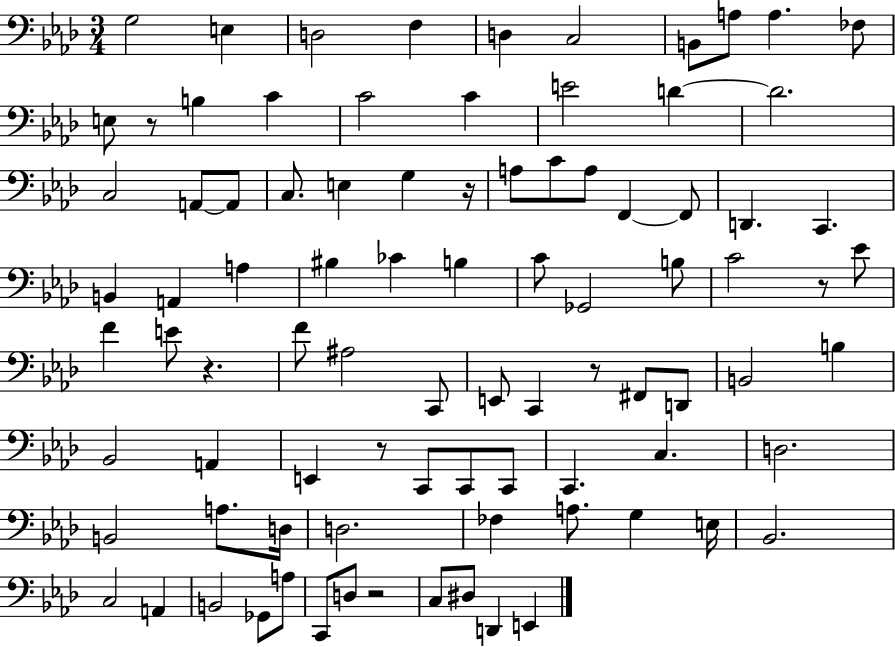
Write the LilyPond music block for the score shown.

{
  \clef bass
  \numericTimeSignature
  \time 3/4
  \key aes \major
  g2 e4 | d2 f4 | d4 c2 | b,8 a8 a4. fes8 | \break e8 r8 b4 c'4 | c'2 c'4 | e'2 d'4~ | d'2. | \break c2 a,8~ a,8 | c8. e4 g4 r16 | a8 c'8 a8 f,4~ f,8 | d,4. c,4. | \break b,4 a,4 a4 | bis4 ces'4 b4 | c'8 ges,2 b8 | c'2 r8 ees'8 | \break f'4 e'8 r4. | f'8 ais2 c,8 | e,8 c,4 r8 fis,8 d,8 | b,2 b4 | \break bes,2 a,4 | e,4 r8 c,8 c,8 c,8 | c,4. c4. | d2. | \break b,2 a8. d16 | d2. | fes4 a8. g4 e16 | bes,2. | \break c2 a,4 | b,2 ges,8 a8 | c,8 d8 r2 | c8 dis8 d,4 e,4 | \break \bar "|."
}